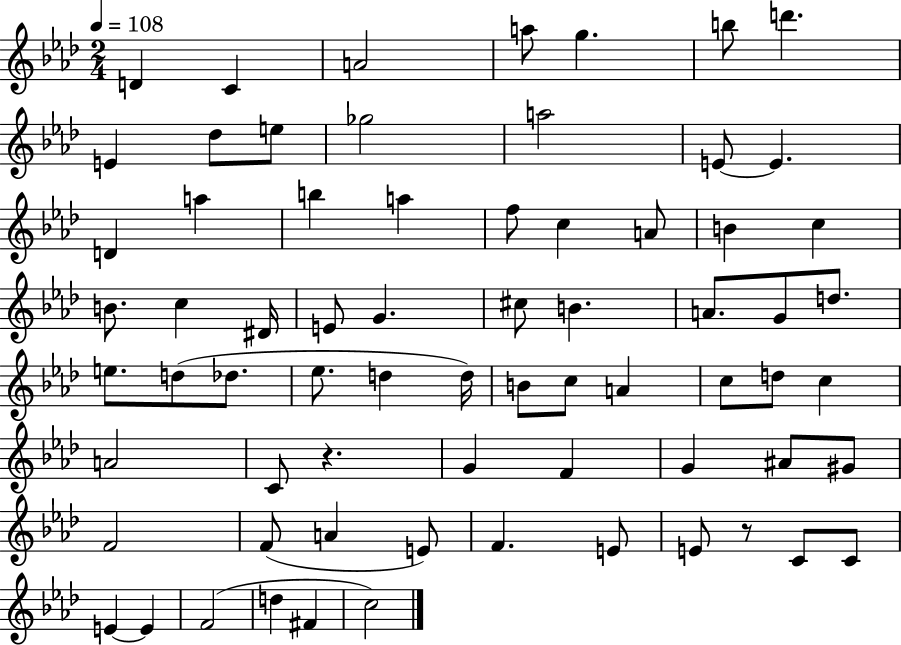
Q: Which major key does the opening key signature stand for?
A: Ab major